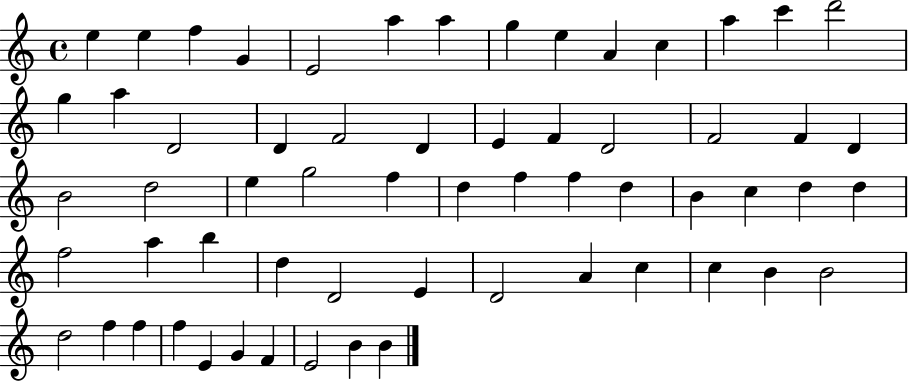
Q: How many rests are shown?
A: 0